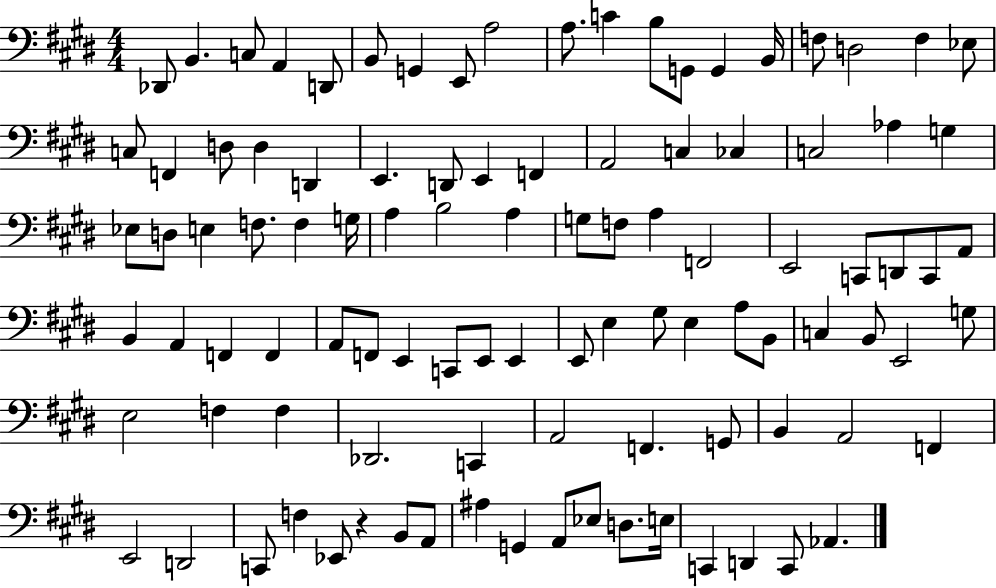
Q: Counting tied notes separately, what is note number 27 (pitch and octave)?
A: E2